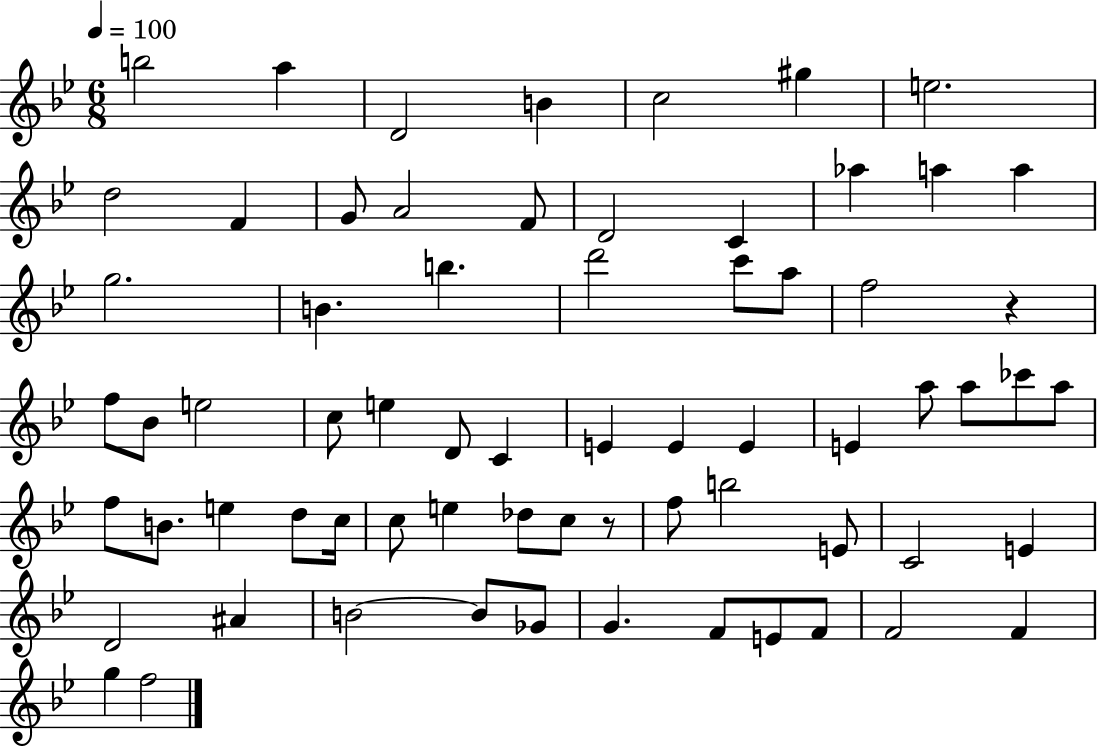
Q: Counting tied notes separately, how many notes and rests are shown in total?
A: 68